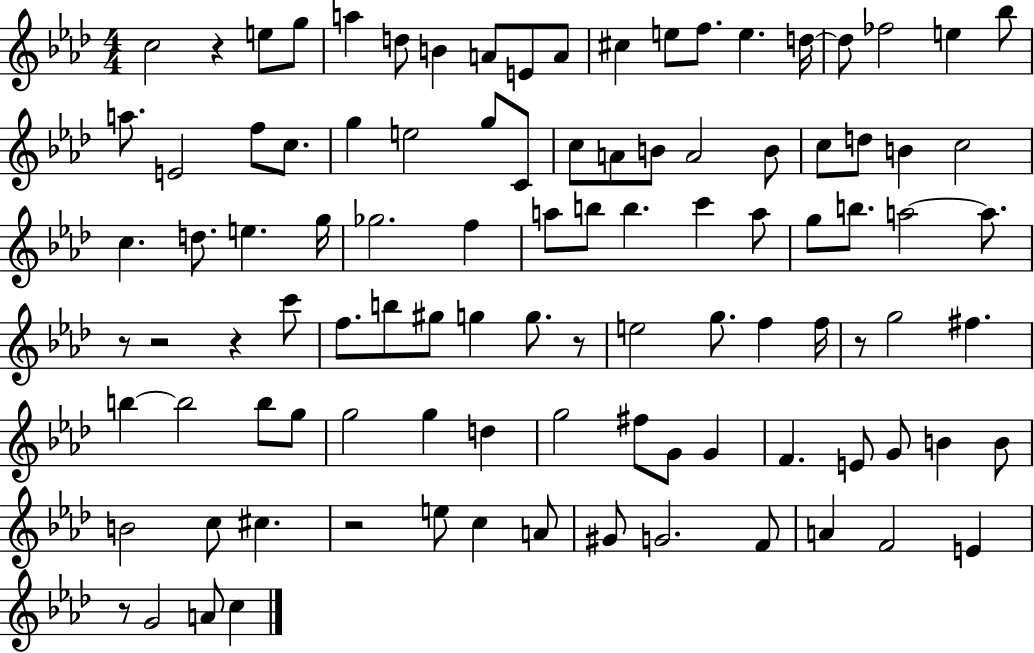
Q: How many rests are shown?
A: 8